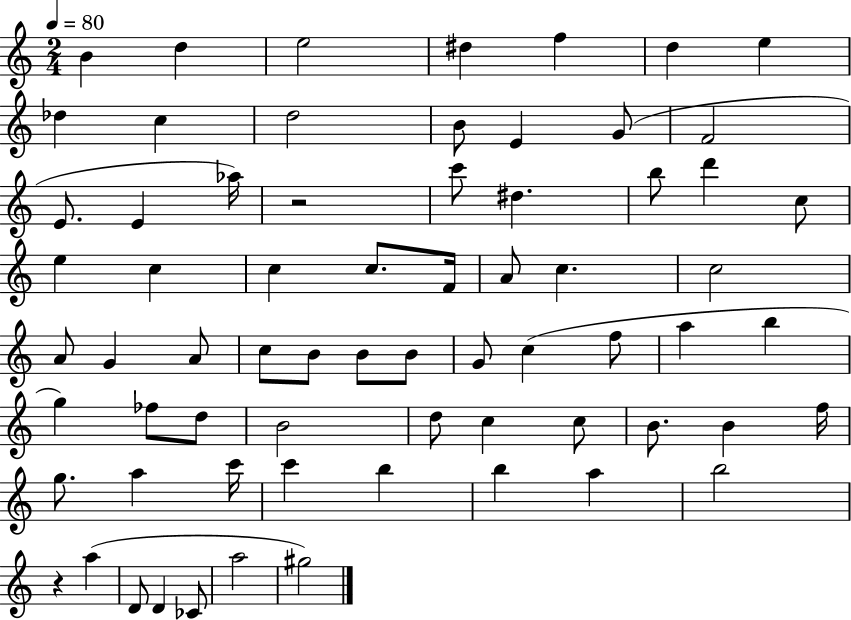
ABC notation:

X:1
T:
M:2/4
L:1/8
Q:1/4=80
K:C
B2 d2 | e4 | ^d2 f2 | d2 e2 |
_d2 c2 | d4 | B E2 (G | F4 |
E3/2 E2 _a/2) | z4 | c' ^d3 | b d'2 c |
e2 c2 | c2 c3/2 F/2 | A c3 | c4 |
A G2 A | c B B B | G (c2 f | a2 b2 |
g2) _f d | B4 | d c2 c | B3/2 B2 f/2 |
g3/2 a2 c'/2 | c'2 b2 | b2 a2 | b4 |
z2 (a2 | D D2 _C | a4 | ^g4) |]